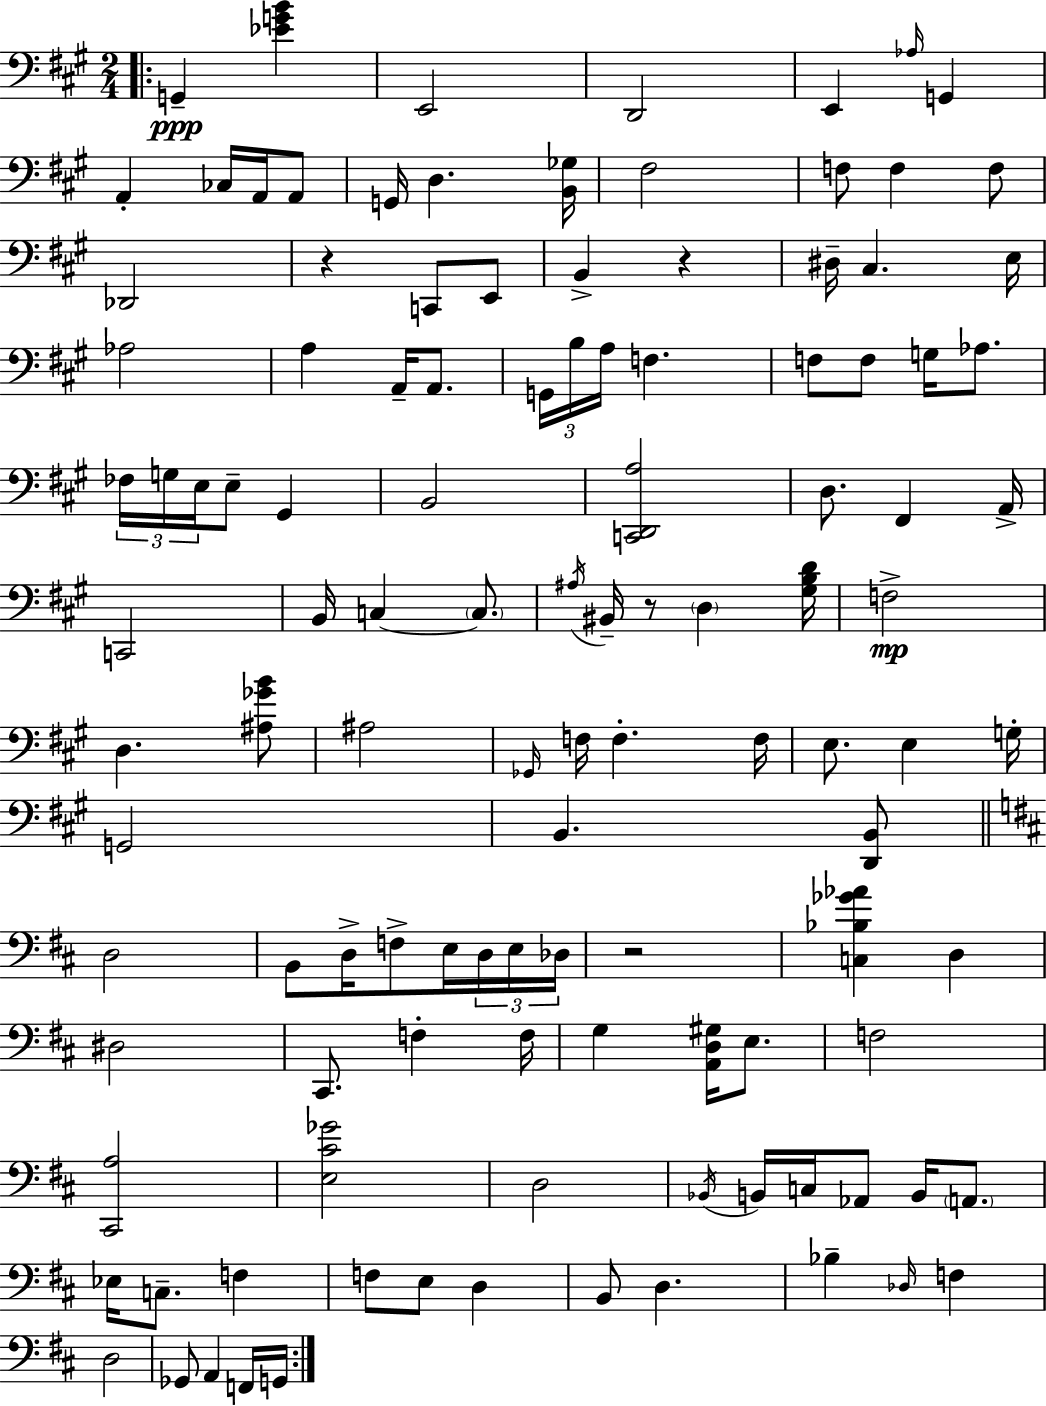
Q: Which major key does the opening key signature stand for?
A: A major